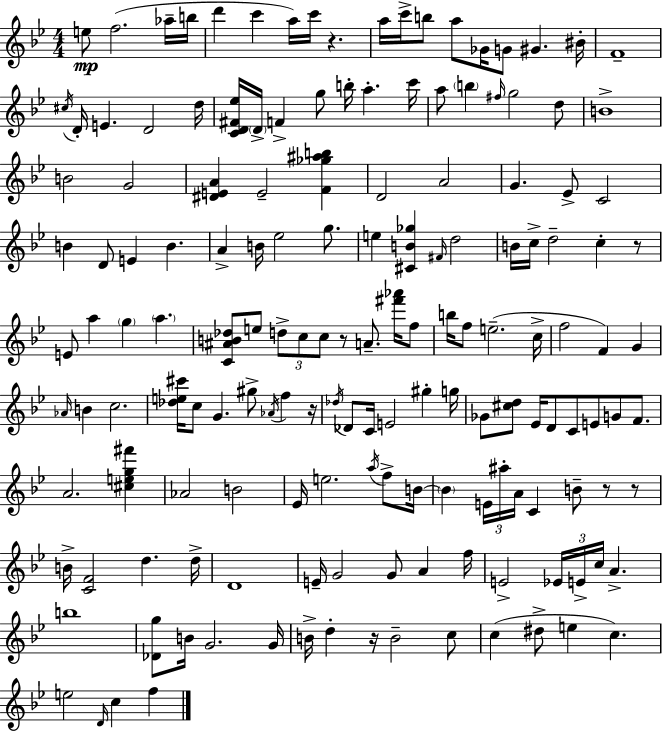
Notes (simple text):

E5/e F5/h. Ab5/s B5/s D6/q C6/q A5/s C6/s R/q. A5/s C6/s B5/e A5/e Gb4/s G4/e G#4/q. B#4/s F4/w {C#5/s} D4/s E4/q. D4/h D5/s [C4,D4,F#4,Eb5]/s D4/s F4/q G5/e B5/s A5/q. C6/s A5/e B5/q {F#5/s} G5/h D5/e B4/w B4/h G4/h [D#4,E4,A4]/q E4/h [F4,Gb5,A#5,B5]/q D4/h A4/h G4/q. Eb4/e C4/h B4/q D4/e E4/q B4/q. A4/q B4/s Eb5/h G5/e. E5/q [C#4,B4,Gb5]/q {F#4/s} D5/h B4/s C5/s D5/h C5/q R/e E4/e A5/q G5/q A5/q. [C4,A#4,B4,Db5]/e E5/e 3(D5/e C5/e C5/e) R/e A4/e. [F#6,Ab6]/s F5/e B5/s F5/e E5/h. C5/s F5/h F4/q G4/q {Ab4/s} B4/q C5/h. [Db5,E5,C#6]/s C5/e G4/q. G#5/e {Ab4/s} F5/q R/s {Db5/s} Db4/e C4/s E4/h G#5/q G5/s Gb4/e [C#5,D5]/e Eb4/s D4/e C4/e E4/e G4/e F4/e. A4/h. [C#5,E5,G5,F#6]/q Ab4/h B4/h Eb4/s E5/h. {A5/s} F5/e B4/s B4/q 3(E4/s A#5/s A4/s) C4/q B4/e R/e R/e B4/s [C4,F4]/h D5/q. D5/s D4/w E4/s G4/h G4/e A4/q F5/s E4/h 3(Eb4/s E4/s C5/s) A4/q. B5/w [Db4,G5]/e B4/s G4/h. G4/s B4/s D5/q R/s B4/h C5/e C5/q D#5/e E5/q C5/q. E5/h {D4/s} C5/q F5/q